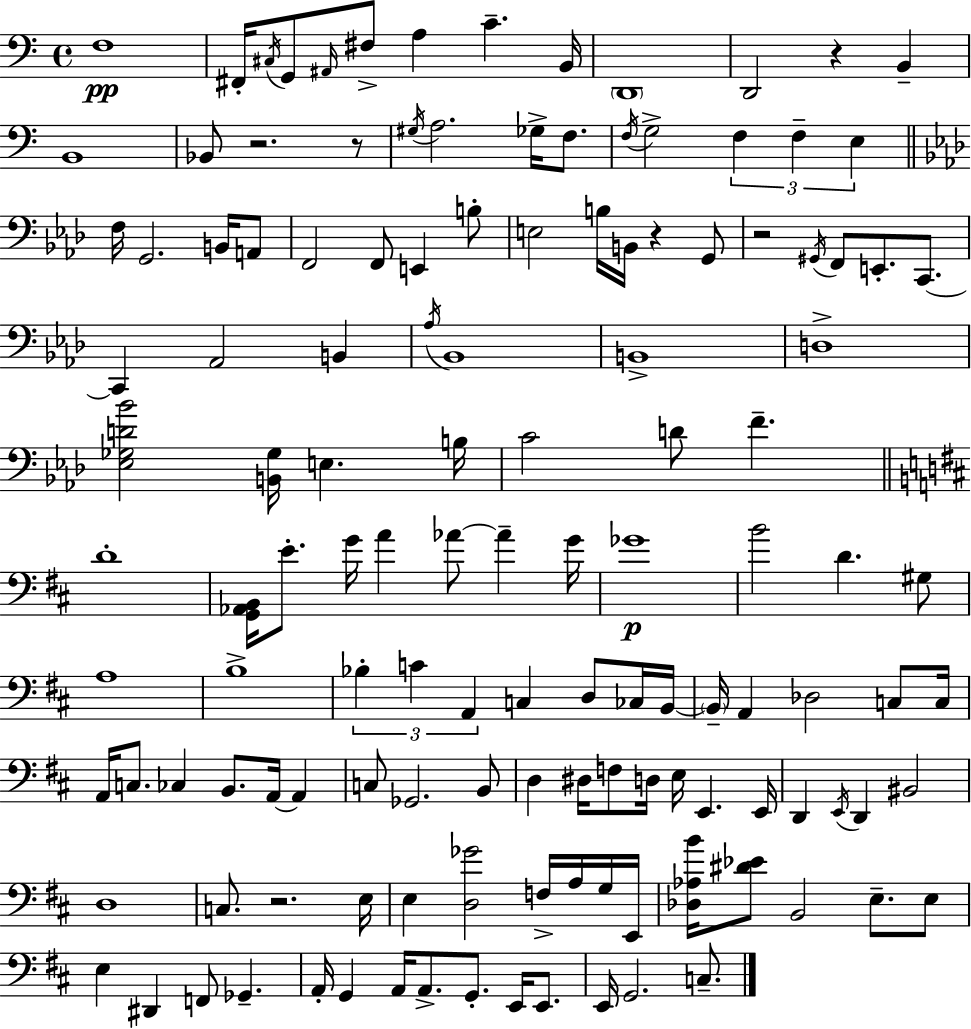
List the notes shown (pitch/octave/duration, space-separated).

F3/w F#2/s {C#3/s} G2/e {A#2/s} F#3/e A3/q C4/q. B2/s D2/w D2/h R/q B2/q B2/w Bb2/e R/h. R/e {G#3/s} A3/h. Gb3/s F3/e. {F3/s} G3/h 3(F3/q F3/q E3/q) F3/s G2/h. B2/s A2/e F2/h F2/e E2/q B3/e E3/h B3/s B2/s R/q G2/e R/h {G#2/s} F2/e E2/e. C2/e. C2/q Ab2/h B2/q {Ab3/s} Bb2/w B2/w D3/w [Eb3,Gb3,D4,Bb4]/h [B2,Gb3]/s E3/q. B3/s C4/h D4/e F4/q. D4/w [G2,Ab2,B2]/s E4/e. G4/s A4/q Ab4/e Ab4/q G4/s Gb4/w B4/h D4/q. G#3/e A3/w B3/w 3(Bb3/q C4/q A2/q) C3/q D3/e Cb3/s B2/s B2/s A2/q Db3/h C3/e C3/s A2/s C3/e. Cb3/q B2/e. A2/s A2/q C3/e Gb2/h. B2/e D3/q D#3/s F3/e D3/s E3/s E2/q. E2/s D2/q {E2/s} D2/q B#2/h D3/w C3/e. R/h. E3/s E3/q [D3,Gb4]/h F3/s A3/s G3/s E2/s [Db3,Ab3,B4]/s [D#4,Eb4]/e B2/h E3/e. E3/e E3/q D#2/q F2/e Gb2/q. A2/s G2/q A2/s A2/e. G2/e. E2/s E2/e. E2/s G2/h. C3/e.